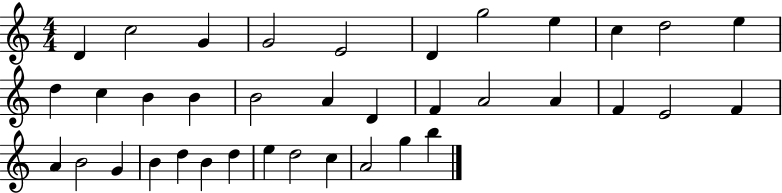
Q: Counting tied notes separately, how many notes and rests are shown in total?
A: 37